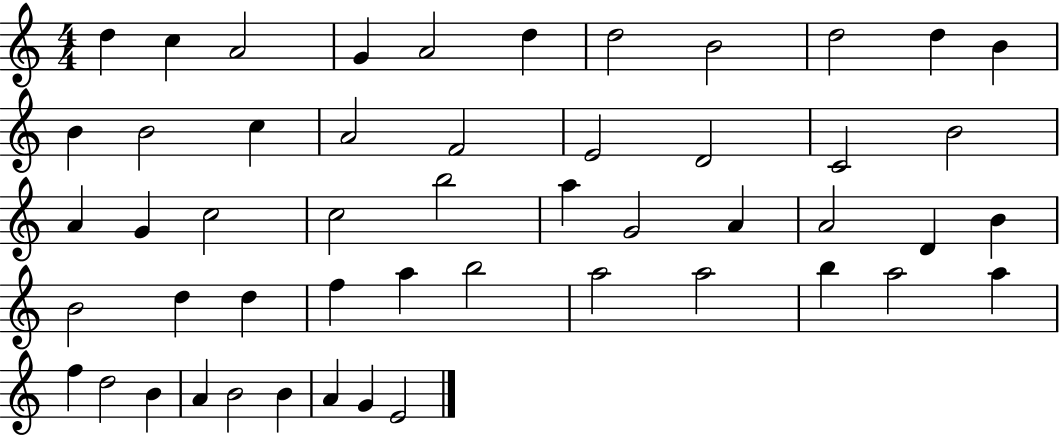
X:1
T:
M:4/4
L:1/8
K:C
d2 c2 A4 | G2 A4 d2 | d4 B4 | d4 d2 B2 |
B2 B4 c2 | A4 F4 | E4 D4 | C4 B4 |
A2 G2 c4 | c4 b4 | a2 G4 A2 | A4 D2 B2 |
B4 d2 d2 | f2 a2 b4 | a4 a4 | b2 a4 a2 |
f2 d4 B2 | A2 B4 B2 | A2 G2 E4 |]